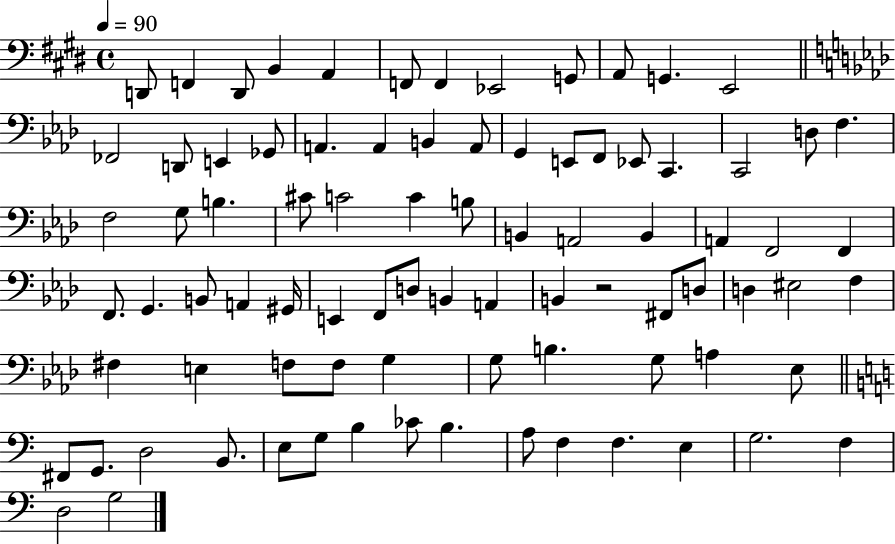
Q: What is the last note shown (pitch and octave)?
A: G3